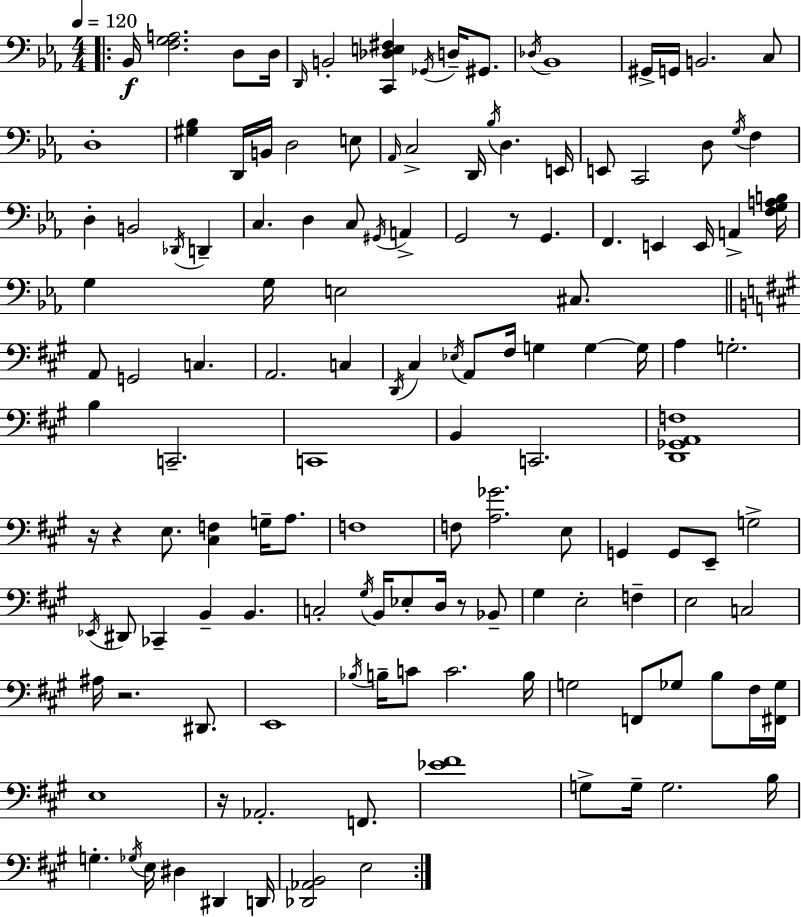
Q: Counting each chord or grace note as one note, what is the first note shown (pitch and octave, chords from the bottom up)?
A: Bb2